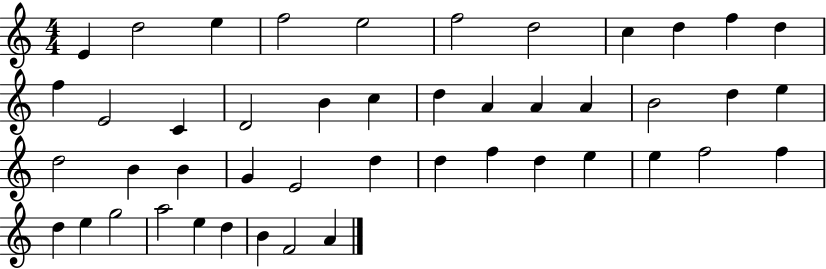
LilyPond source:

{
  \clef treble
  \numericTimeSignature
  \time 4/4
  \key c \major
  e'4 d''2 e''4 | f''2 e''2 | f''2 d''2 | c''4 d''4 f''4 d''4 | \break f''4 e'2 c'4 | d'2 b'4 c''4 | d''4 a'4 a'4 a'4 | b'2 d''4 e''4 | \break d''2 b'4 b'4 | g'4 e'2 d''4 | d''4 f''4 d''4 e''4 | e''4 f''2 f''4 | \break d''4 e''4 g''2 | a''2 e''4 d''4 | b'4 f'2 a'4 | \bar "|."
}